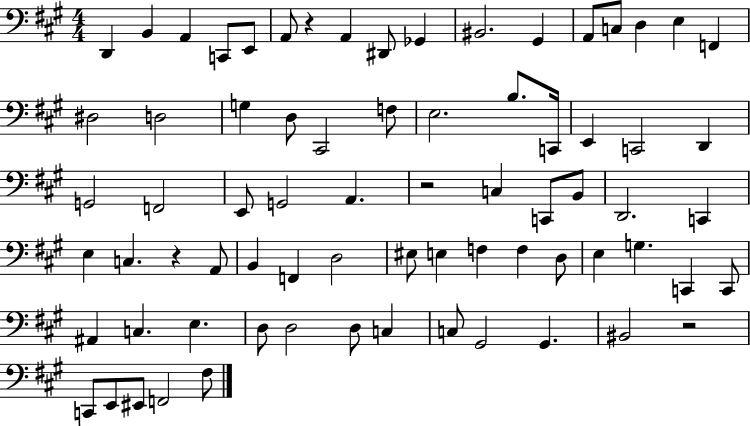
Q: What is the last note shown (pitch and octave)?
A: F#3